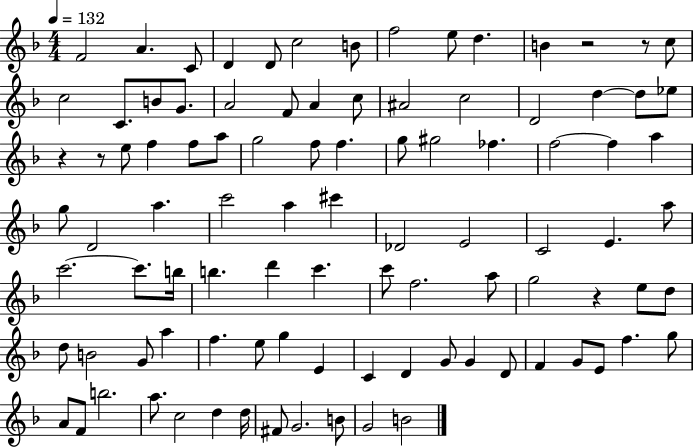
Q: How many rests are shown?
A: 5